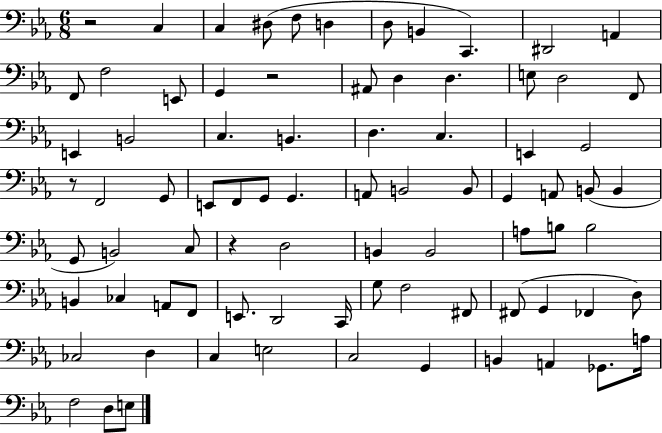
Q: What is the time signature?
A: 6/8